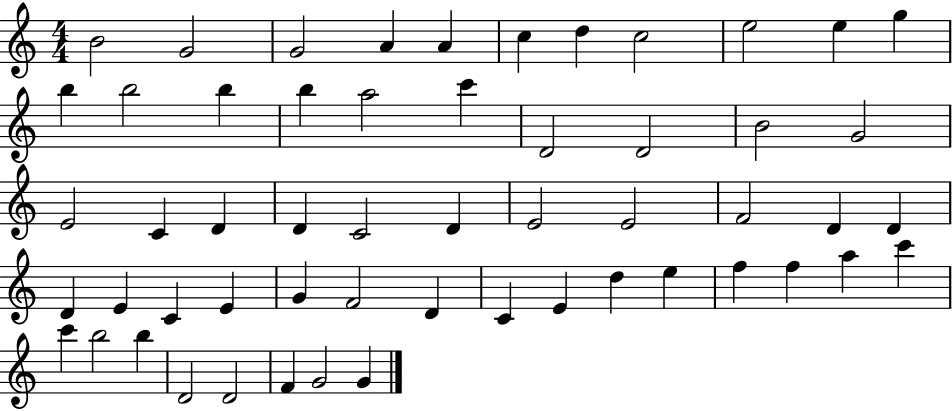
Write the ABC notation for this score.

X:1
T:
M:4/4
L:1/8
K:C
B4 G4 | G4 A2 A2 | c2 d2 c4 | e4 e2 g2 |
b2 b4 b2 | b2 a4 c'2 | D4 D4 | B4 G4 |
E4 C2 D2 | D2 C4 D2 | E4 E4 | F4 D2 D2 |
D2 E2 C2 E2 | G2 F4 D2 | C2 E2 d2 e2 | f2 f2 a2 c'2 |
c'2 b4 b2 | D4 D4 | F2 G4 G2 |]